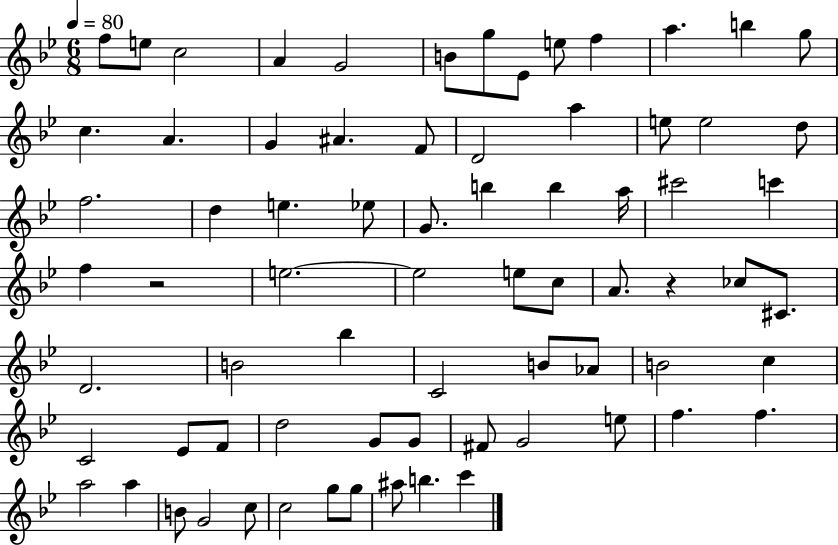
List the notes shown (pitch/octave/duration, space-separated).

F5/e E5/e C5/h A4/q G4/h B4/e G5/e Eb4/e E5/e F5/q A5/q. B5/q G5/e C5/q. A4/q. G4/q A#4/q. F4/e D4/h A5/q E5/e E5/h D5/e F5/h. D5/q E5/q. Eb5/e G4/e. B5/q B5/q A5/s C#6/h C6/q F5/q R/h E5/h. E5/h E5/e C5/e A4/e. R/q Cb5/e C#4/e. D4/h. B4/h Bb5/q C4/h B4/e Ab4/e B4/h C5/q C4/h Eb4/e F4/e D5/h G4/e G4/e F#4/e G4/h E5/e F5/q. F5/q. A5/h A5/q B4/e G4/h C5/e C5/h G5/e G5/e A#5/e B5/q. C6/q